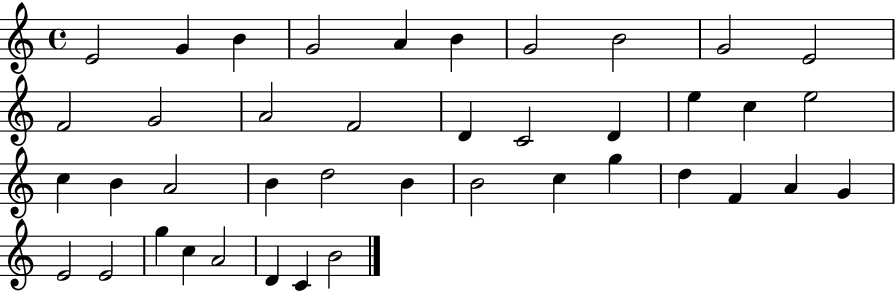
E4/h G4/q B4/q G4/h A4/q B4/q G4/h B4/h G4/h E4/h F4/h G4/h A4/h F4/h D4/q C4/h D4/q E5/q C5/q E5/h C5/q B4/q A4/h B4/q D5/h B4/q B4/h C5/q G5/q D5/q F4/q A4/q G4/q E4/h E4/h G5/q C5/q A4/h D4/q C4/q B4/h